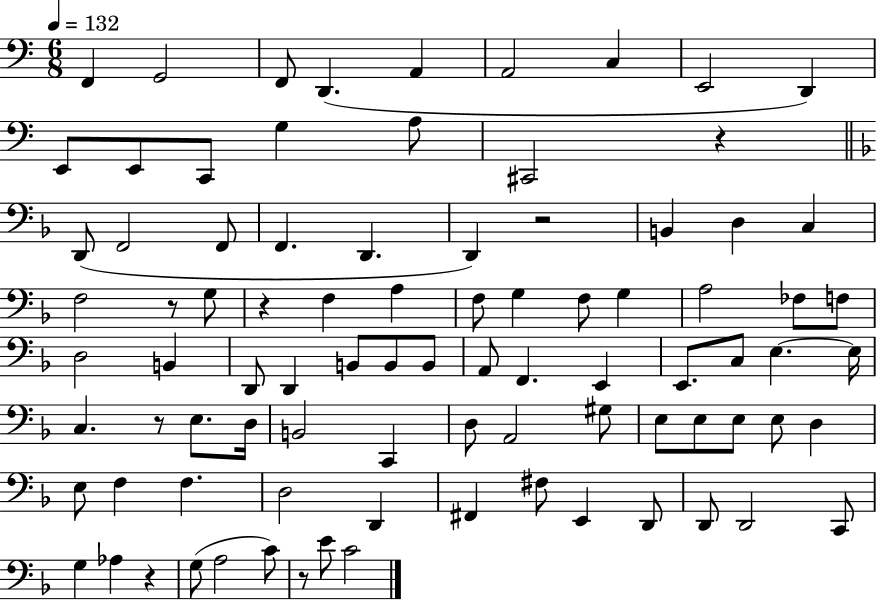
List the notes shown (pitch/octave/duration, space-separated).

F2/q G2/h F2/e D2/q. A2/q A2/h C3/q E2/h D2/q E2/e E2/e C2/e G3/q A3/e C#2/h R/q D2/e F2/h F2/e F2/q. D2/q. D2/q R/h B2/q D3/q C3/q F3/h R/e G3/e R/q F3/q A3/q F3/e G3/q F3/e G3/q A3/h Fb3/e F3/e D3/h B2/q D2/e D2/q B2/e B2/e B2/e A2/e F2/q. E2/q E2/e. C3/e E3/q. E3/s C3/q. R/e E3/e. D3/s B2/h C2/q D3/e A2/h G#3/e E3/e E3/e E3/e E3/e D3/q E3/e F3/q F3/q. D3/h D2/q F#2/q F#3/e E2/q D2/e D2/e D2/h C2/e G3/q Ab3/q R/q G3/e A3/h C4/e R/e E4/e C4/h